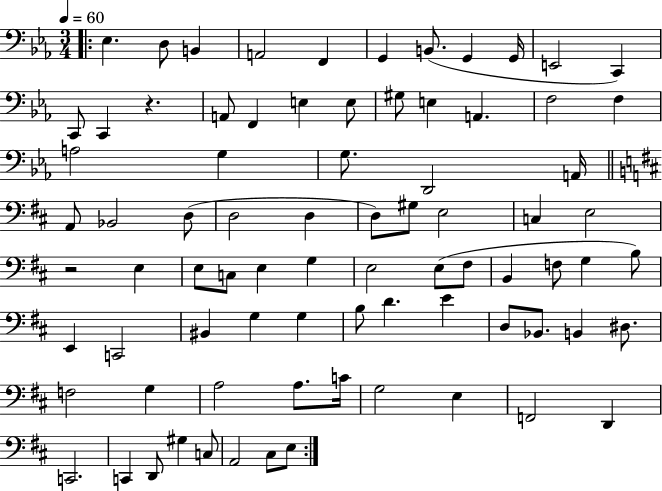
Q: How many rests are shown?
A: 2